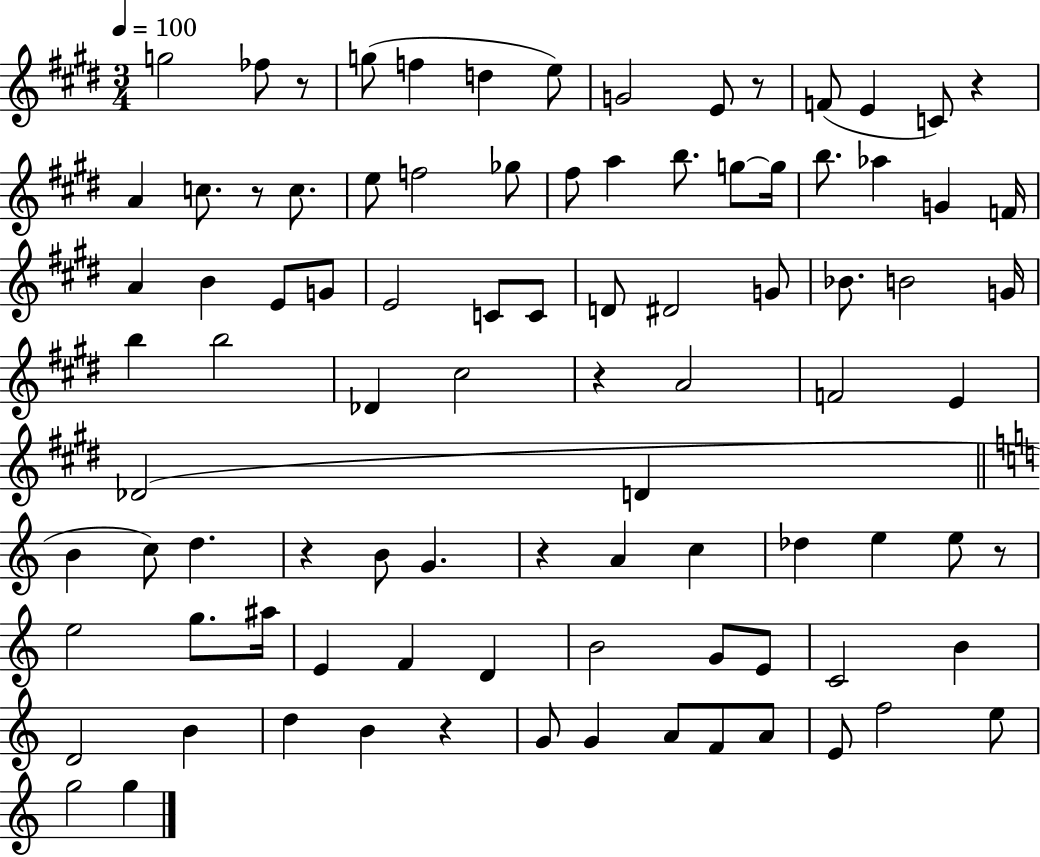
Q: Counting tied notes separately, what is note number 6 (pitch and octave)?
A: E5